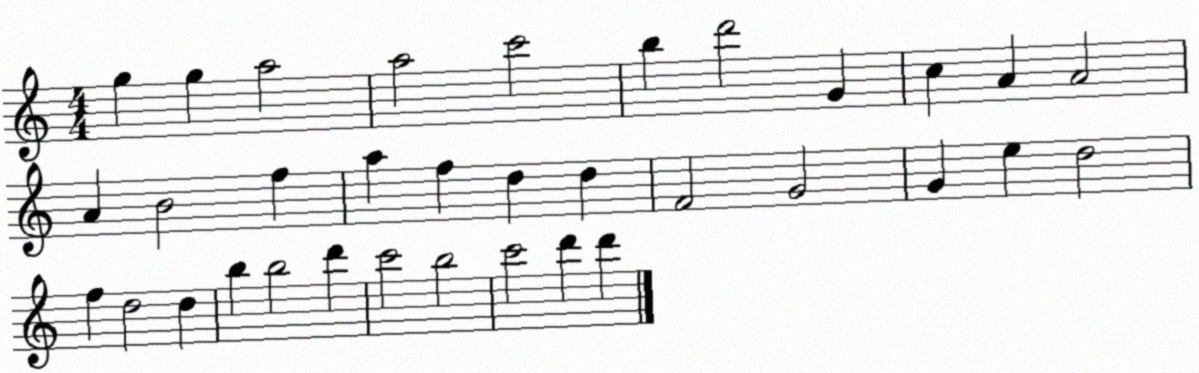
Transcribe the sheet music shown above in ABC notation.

X:1
T:
M:4/4
L:1/8
K:C
g2 g2 a4 | a4 c'4 | b2 d'4 G2 | c2 A2 A4 |
A2 B4 f2 | a2 f2 d2 d2 | F4 G4 | G2 e2 d4 |
f2 d4 d2 | b2 b4 d'2 | c'4 b4 | c'4 d'2 d'2 |]